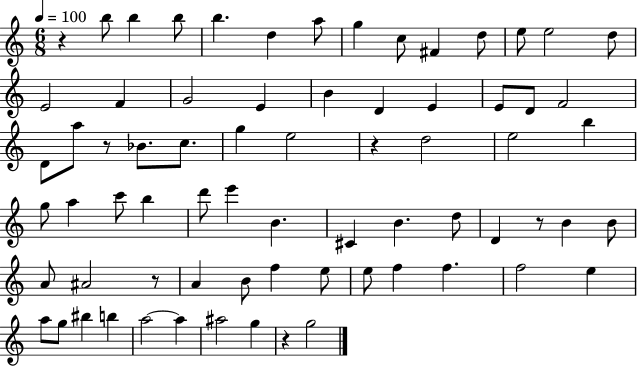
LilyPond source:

{
  \clef treble
  \numericTimeSignature
  \time 6/8
  \key c \major
  \tempo 4 = 100
  r4 b''8 b''4 b''8 | b''4. d''4 a''8 | g''4 c''8 fis'4 d''8 | e''8 e''2 d''8 | \break e'2 f'4 | g'2 e'4 | b'4 d'4 e'4 | e'8 d'8 f'2 | \break d'8 a''8 r8 bes'8. c''8. | g''4 e''2 | r4 d''2 | e''2 b''4 | \break g''8 a''4 c'''8 b''4 | d'''8 e'''4 b'4. | cis'4 b'4. d''8 | d'4 r8 b'4 b'8 | \break a'8 ais'2 r8 | a'4 b'8 f''4 e''8 | e''8 f''4 f''4. | f''2 e''4 | \break a''8 g''8 bis''4 b''4 | a''2~ a''4 | ais''2 g''4 | r4 g''2 | \break \bar "|."
}